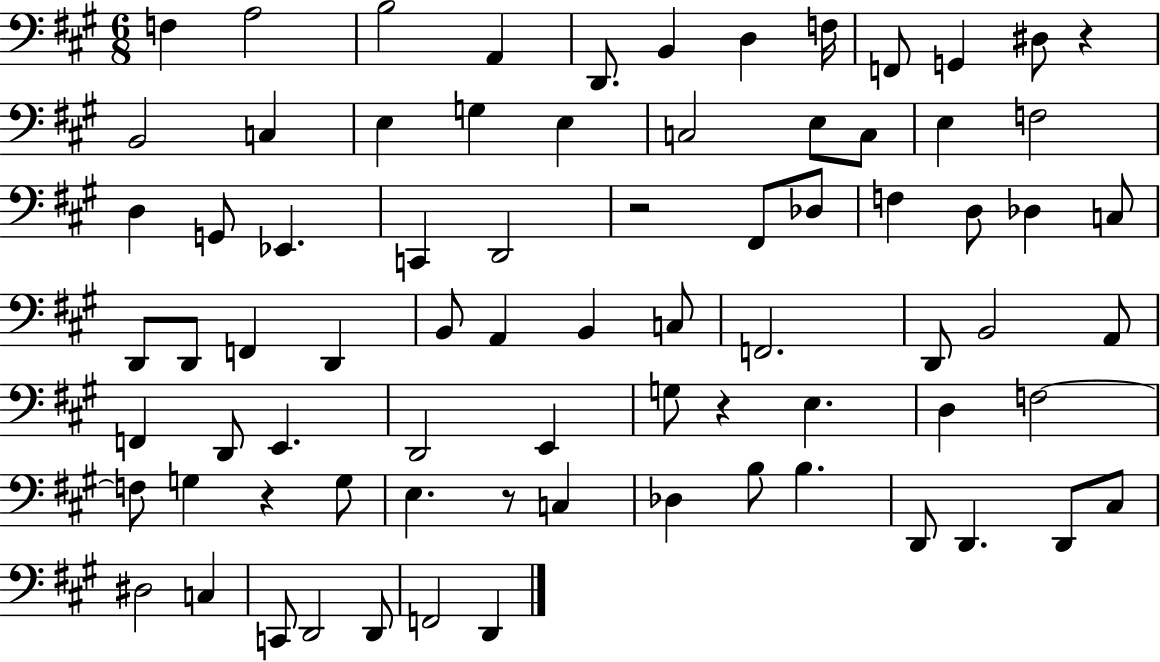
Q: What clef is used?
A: bass